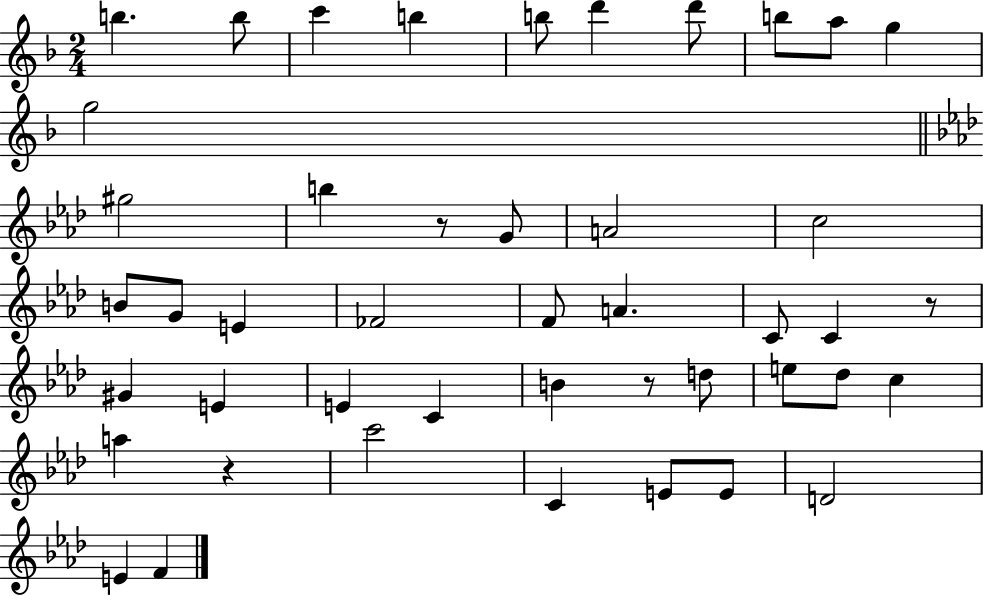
B5/q. B5/e C6/q B5/q B5/e D6/q D6/e B5/e A5/e G5/q G5/h G#5/h B5/q R/e G4/e A4/h C5/h B4/e G4/e E4/q Fb4/h F4/e A4/q. C4/e C4/q R/e G#4/q E4/q E4/q C4/q B4/q R/e D5/e E5/e Db5/e C5/q A5/q R/q C6/h C4/q E4/e E4/e D4/h E4/q F4/q